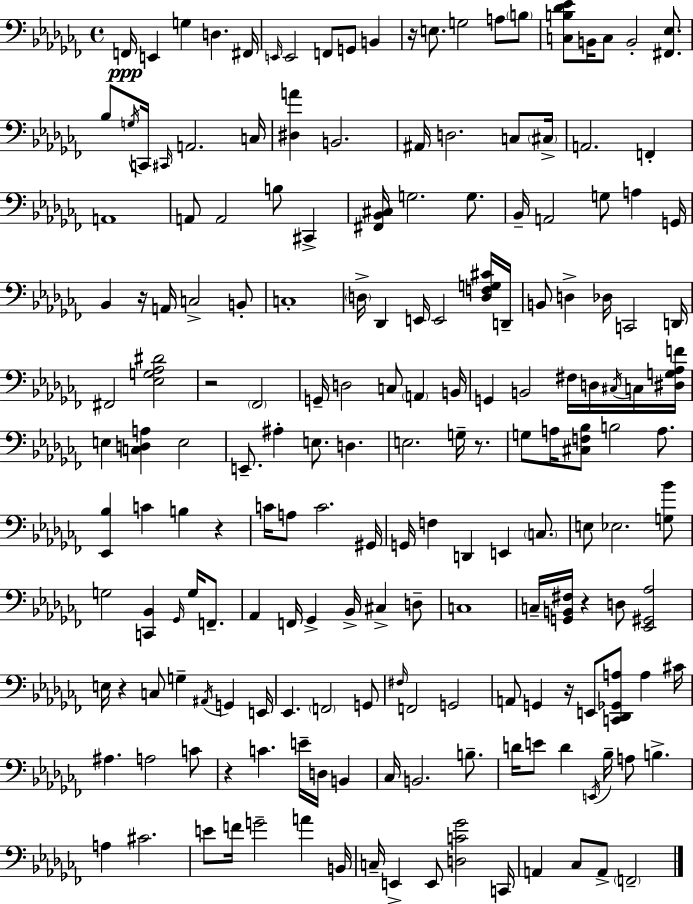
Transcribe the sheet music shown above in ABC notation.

X:1
T:
M:C
L:1/8
K:Abm clef=bass
!ppp!=F,,/2 =E,,2 =G,2 =D,3 ^F,,/2 | {=E,,/2} =E,,4 =F,, =G,, =B,,2 | z/2 =E,3/2 =G,4 =A, =B, | [=C,=B,DE] =B,,/2 =C, .=B,,4 [^F,,E,]3/2 |
B, {/=G,/2} =C,,/2 {^C,,/2} =A,,6 =C,/2 | [^D,=A]2 =B,,6 | ^A,,/2 =D,6 =C, !accent!^C,/2 | =A,,6 .=F,,2 |
=A,,8 | =A,, =A,,4 =B, !accent!^C,,2 | [^F,,B,,^C,]/2 =G,6 =G,3/2 | !tenuto!B,,/2 =A,,4 =G, =A,2 =G,,/2 |
B,,2 z/2 =A,,/2 !accent!=C,4 .=B,, | .=C,8 | !accent!=D,/2 _D,,2 =E,,/2 =E,,4 [=D,=F,=G,^C]/2 !tenuto!=D,,/2 | =B,, !accent!=D,2 _D,/2 =C,,4 =D,,/2 |
^F,,4 [E,=G,A,^D]4 | z4 F,,4 | !tenuto!=G,,/2 =D,4 =C, =A,,2 =B,,/2 | =G,,2 =B,,4 ^F,/2 =D,/2 {/^C,/2} =C,/2 [^D,=G,A,=F]/2 |
=E,2 [=C,=D,=A,]2 =E,4 | !tenuto!=E,,3/2 .^A,2 =E,3/2 =D,3 | =E,6 !tenuto!=G,/2 z3/2 | =G, =A,/2 [^C,=F,B,] =B,4 =A,3/2 |
[E,,B,]2 =C2 =B,2 z2 | =C/2 =A, =C6 ^G,,/2 | =G,,/2 =F,2 =D,,2 =E,,2 =C,3/2 | =E, _E,6 [=G,B] |
=G,4 [=C,,B,,]2 {_G,,/2} =G,/2 !tenuto!=F,,3/2 | A,,2 =F,,/2 !accent!G,,2 !accent!B,,/2 !accent!^C,2 !tenuto!=D, | =C,8 | !tenuto!=C,/2 [=G,,=B,,^F,]/2 z2 =D, [E,,^G,,A,]4 |
=E,/2 z2 =C, !tenuto!=G,2 {/^A,,/2} =G,,2 =E,,/2 | E,,3 =F,,4 =G,, | {^F,/2} =F,,4 =G,,4 | =A,, =G,,2 z/2 =E,, [=C,,D,,_G,,=A,] =A,2 ^C/2 |
^A,3 =A,4 =C | z2 =C3 !tenuto!=E/2 =D,/2 =B,,2 | C,/2 =B,,6 !tenuto!=B,3/2 | =D/2 =E =D2 {/=E,,/2} !tenuto!B,/2 =A, !accent!=B,3 |
=A,2 ^C6 | =E =F/2 !tenuto!=G4 =A2 =B,,/2 | !tenuto!=C,/2 !accent!=E,,2 =E,, [=D,=CG]4 =C,,/2 | =A,,2 C, !accent!=A,, !tenuto!=F,,4 |]